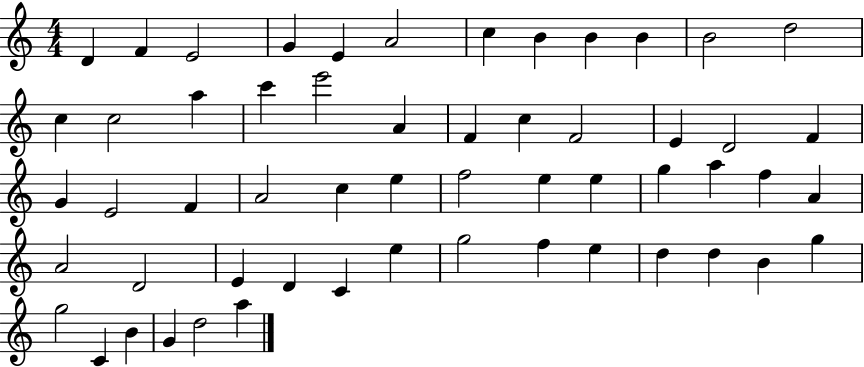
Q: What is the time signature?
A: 4/4